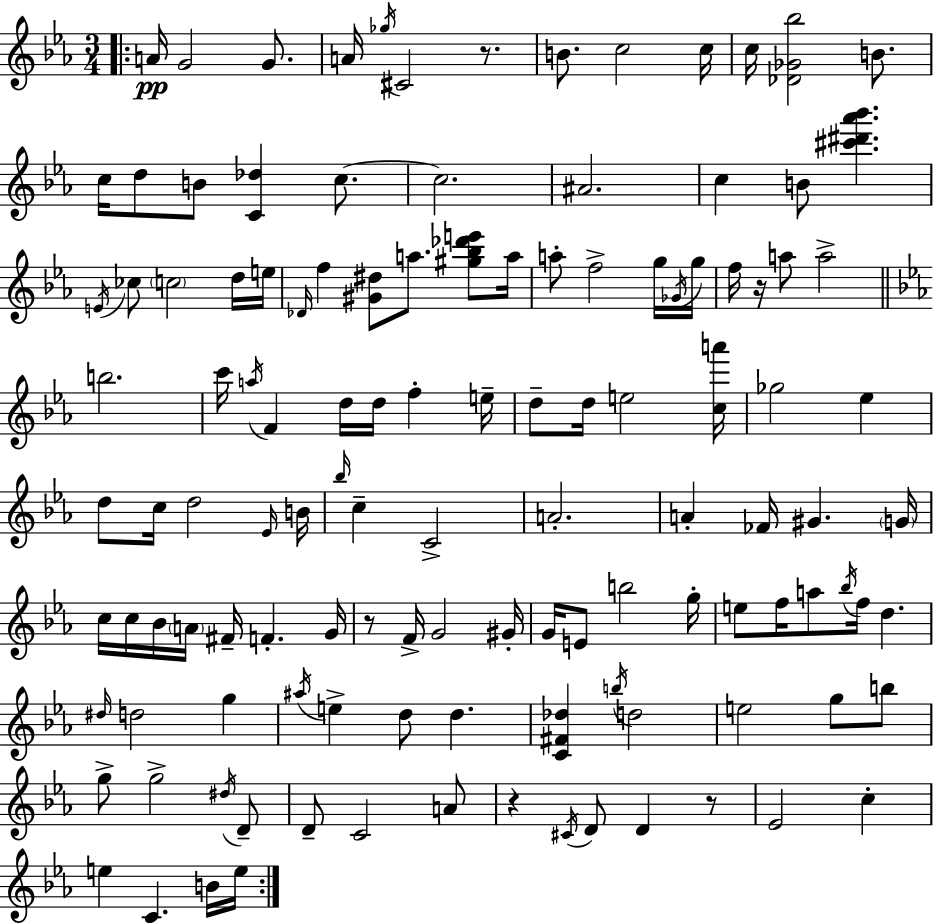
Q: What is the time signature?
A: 3/4